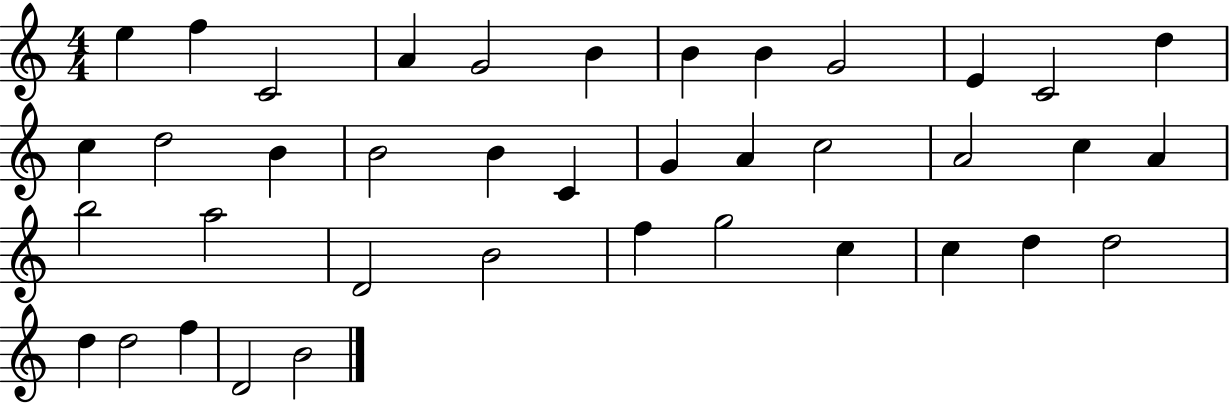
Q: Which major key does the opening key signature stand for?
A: C major